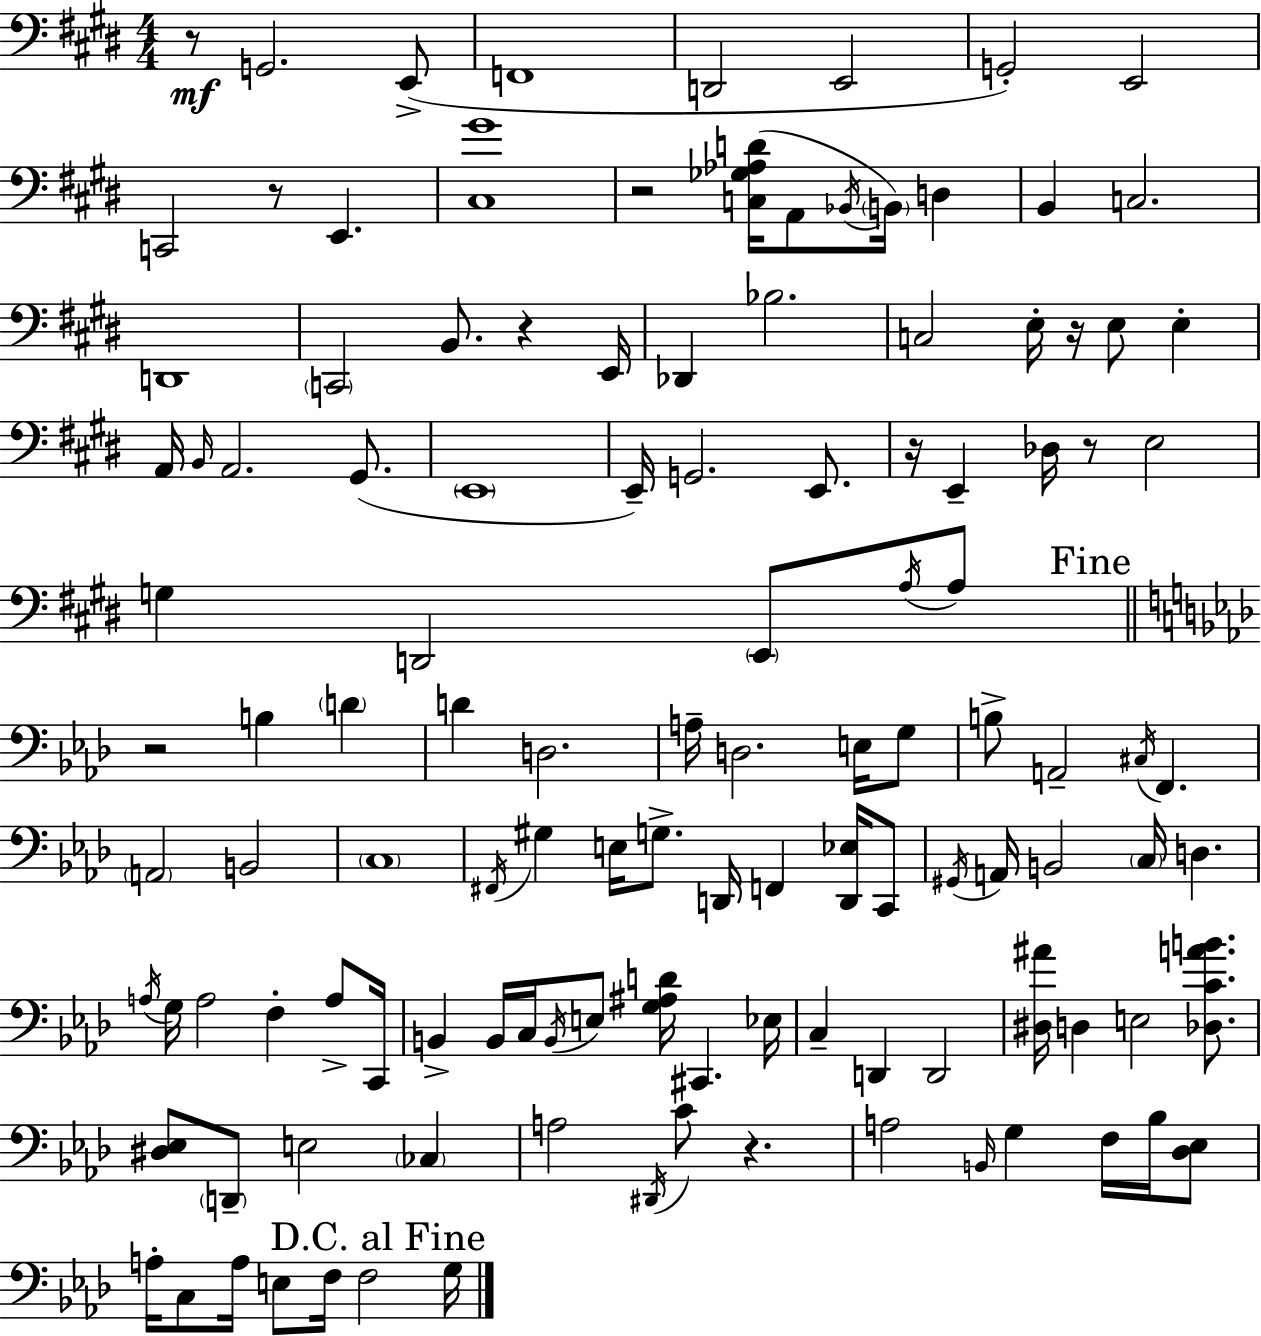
X:1
T:
M:4/4
L:1/8
K:E clef=bass
!mf!z =G,,6 (!accent!E,, | =F,,8 | =D,,4 E,,4 | .=G,,4) E,,4 |
=C,,4 z E,,3 | [C,G]8 | z4 ([=C,_G,_A,=D]/2 =A,, {/_B,,/2} =B,,/2) =D,2 | B,,2 =C,6 |
=D,,8 | =C,,4 B,,3/2 z2 E,,/2 | _D,,2 _B,6 | =C,4 .E,/2 z/2 E, .E,2 |
A,,/2 {B,,/2} A,,6 (G,,3/2 | E,,8 | !tenuto!E,,/2) =G,,6 E,,3/2 | z/2 !tenuto!E,,2 _D,/2 z E,4 |
=G,2 =D,,4 E,, {/A,/2} A, "^Fine"||
K:Fm clef=bass
z4 =B,2 =D2 | =D2 =D,6 | !tenuto!=A,/2 =D,6 =E,/2 G, | !accent!=B, !tenuto!=A,,4 {/^C,/2} F,,3 |
=A,,4 =B,,4 | C,8 | {/^F,,/2} ^G,2 =E,/2 !accent!=G,3/2 =D,,/2 =F,,2 [=D,,_E,]/2 C,, | {/^G,,/2} =A,,/2 =B,,4 C,/2 =D,3 |
{/=A,/2} G,/2 =A,4 .F,2 !accent!=A, C,,/2 | !accent!=B,,2 =B,,/2 C,/2 {/=B,,/2} =E, [G,^A,=D]/2 ^C,,3 _E,/2 | !tenuto!C,2 =D,,2 =D,,4 | [^D,^A]/2 =D,2 =E,4 [_D,C=A=B]3/2 |
[^D,E,] !tenuto!=D,, =E,4 _C,2 | =A,4 {/^D,,/2} C z3 | =A,4 {=B,,/2} G,2 F,/2 _B,/2 [D,E,] | .=A,/2 C, =A,/2 =E, F,/2 F,4 G,/2 "^D.C. al Fine"|]